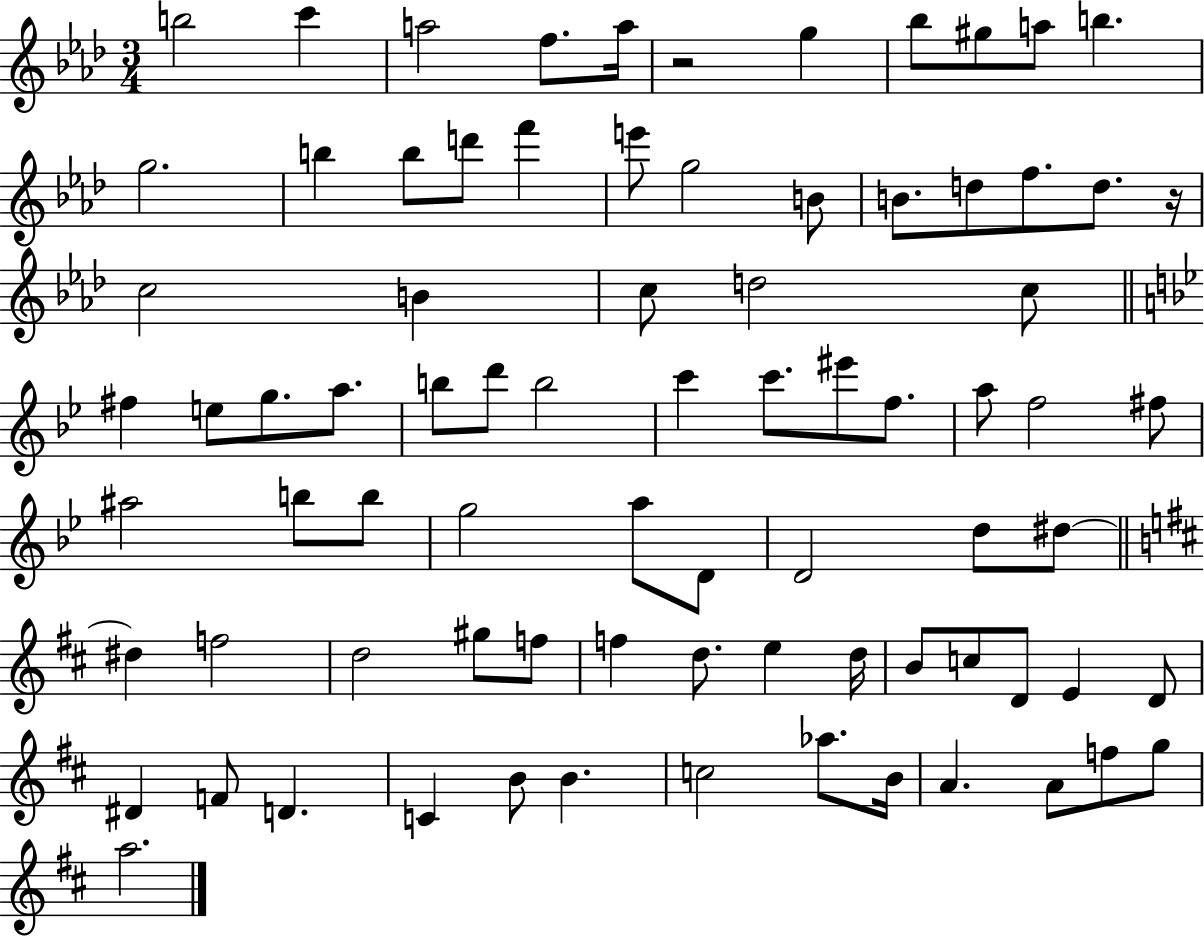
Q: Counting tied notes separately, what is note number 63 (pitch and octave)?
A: E4